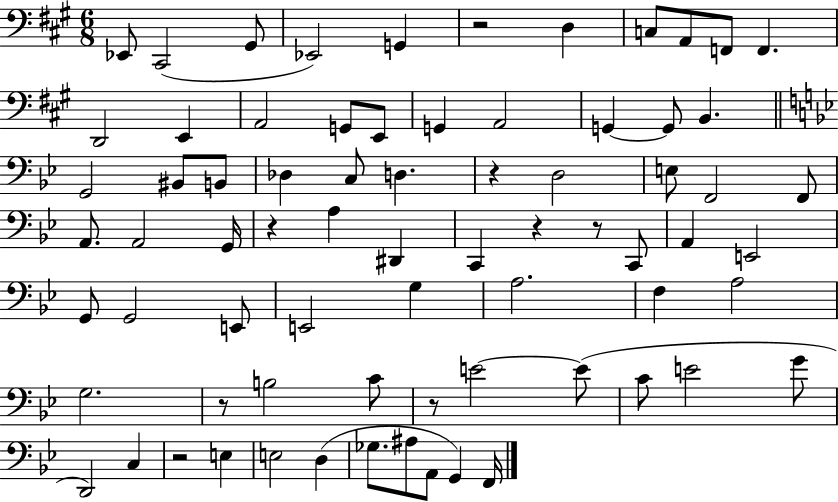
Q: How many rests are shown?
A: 8